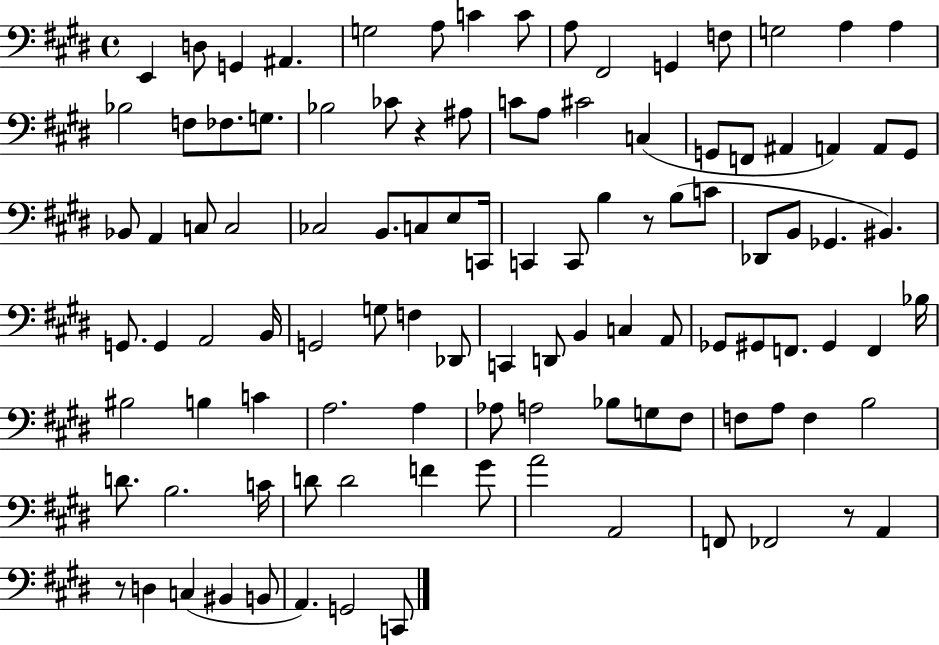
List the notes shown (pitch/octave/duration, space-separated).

E2/q D3/e G2/q A#2/q. G3/h A3/e C4/q C4/e A3/e F#2/h G2/q F3/e G3/h A3/q A3/q Bb3/h F3/e Fb3/e. G3/e. Bb3/h Cb4/e R/q A#3/e C4/e A3/e C#4/h C3/q G2/e F2/e A#2/q A2/q A2/e G2/e Bb2/e A2/q C3/e C3/h Cb3/h B2/e. C3/e E3/e C2/s C2/q C2/e B3/q R/e B3/e C4/e Db2/e B2/e Gb2/q. B#2/q. G2/e. G2/q A2/h B2/s G2/h G3/e F3/q Db2/e C2/q D2/e B2/q C3/q A2/e Gb2/e G#2/e F2/e. G#2/q F2/q Bb3/s B#3/h B3/q C4/q A3/h. A3/q Ab3/e A3/h Bb3/e G3/e F#3/e F3/e A3/e F3/q B3/h D4/e. B3/h. C4/s D4/e D4/h F4/q G#4/e A4/h A2/h F2/e Fb2/h R/e A2/q R/e D3/q C3/q B#2/q B2/e A2/q. G2/h C2/e